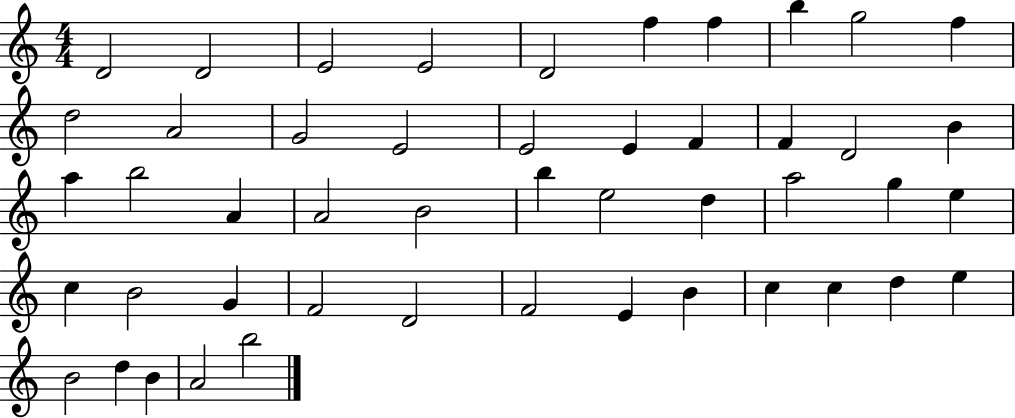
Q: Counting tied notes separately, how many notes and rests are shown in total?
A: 48